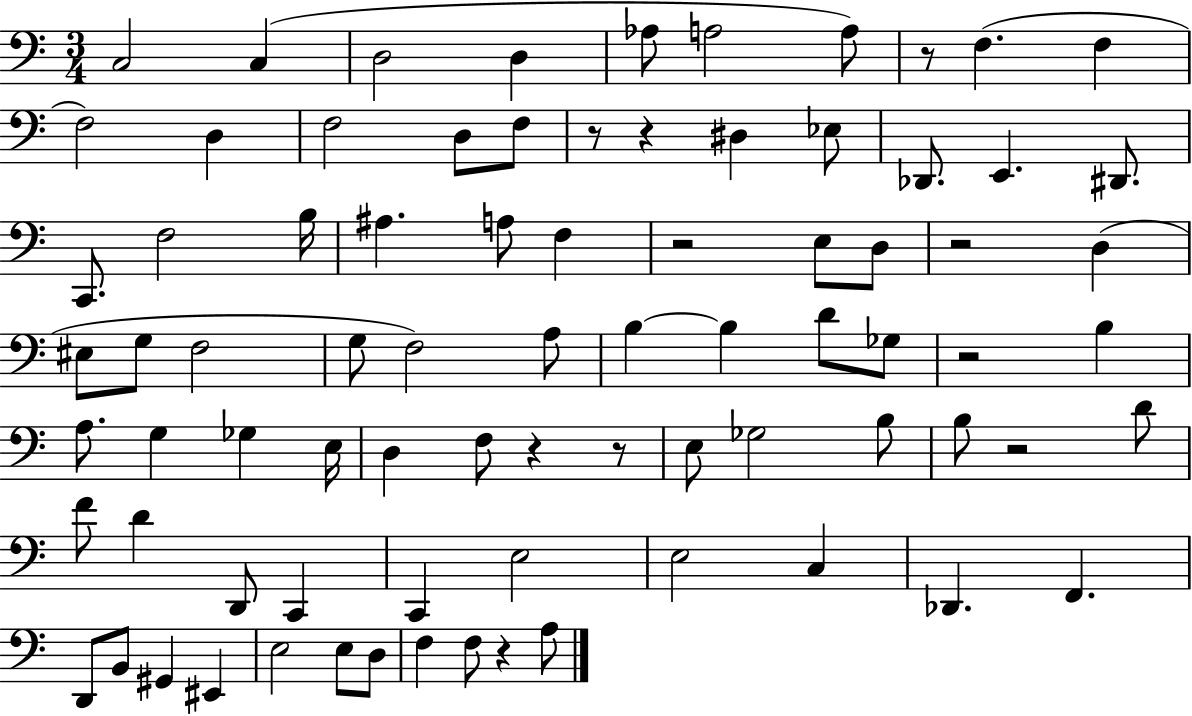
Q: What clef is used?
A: bass